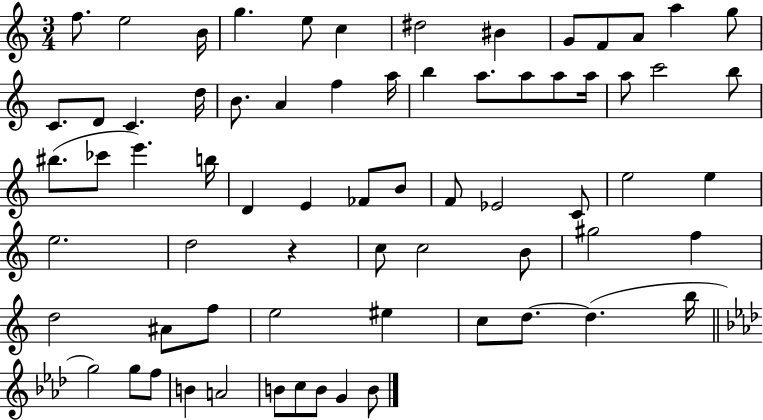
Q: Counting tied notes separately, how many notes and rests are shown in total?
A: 69